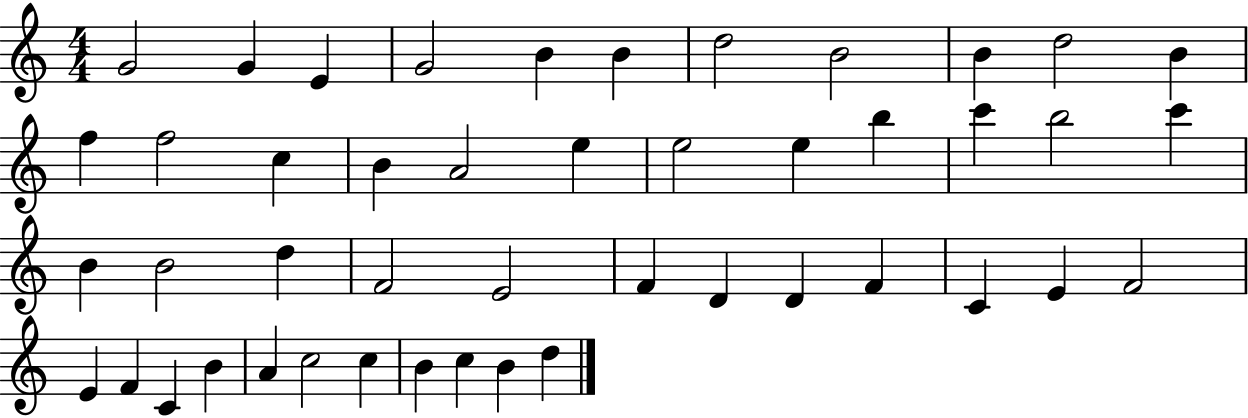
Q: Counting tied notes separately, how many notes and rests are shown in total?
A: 46